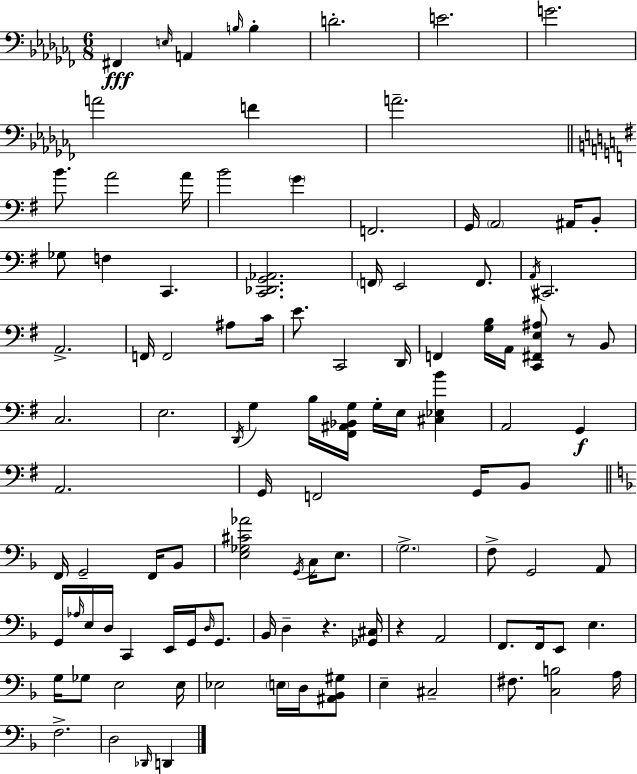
{
  \clef bass
  \numericTimeSignature
  \time 6/8
  \key aes \minor
  fis,4\fff \grace { e16 } a,4 \grace { b16 } b4-. | d'2.-. | e'2. | g'2. | \break a'2 f'4 | a'2.-- | \bar "||" \break \key g \major b'8. a'2 a'16 | b'2 \parenthesize g'4 | f,2. | g,16 \parenthesize a,2 ais,16 b,8-. | \break ges8 f4 c,4. | <c, des, g, aes,>2. | \parenthesize f,16 e,2 f,8. | \acciaccatura { a,16 } cis,2. | \break a,2.-> | f,16 f,2 ais8 c'16 | e'8. c,2 d,16 | f,4 <g b>16 a,16 <c, fis, e ais>8 r8 b,8 | \break c2. | e2. | \acciaccatura { d,16 } g4 b16 <fis, ais, bes, g>16 g16-. e16 <cis ees b'>4 | a,2 g,4\f | \break a,2. | g,16 f,2 g,16 b,8 | \bar "||" \break \key f \major f,16 g,2-- f,16 bes,8 | <e ges cis' aes'>2 \acciaccatura { g,16 } c16 e8. | \parenthesize g2.-> | f8-> g,2 a,8 | \break g,16 \grace { aes16 } e16 d16 c,4 e,16 g,16 \grace { d16 } g,8. | bes,16 d4-- r4. <ges, cis>16 | r4 a,2 | f,8. f,16 e,8 e4. | \break g16 ges8 e2 e16 | ees2 \parenthesize e16 d16 <ais, bes, gis>8 | e4-- cis2-- | fis8. <c b>2 a16 | \break f2.-> | d2 \grace { des,16 } d,4 | \bar "|."
}